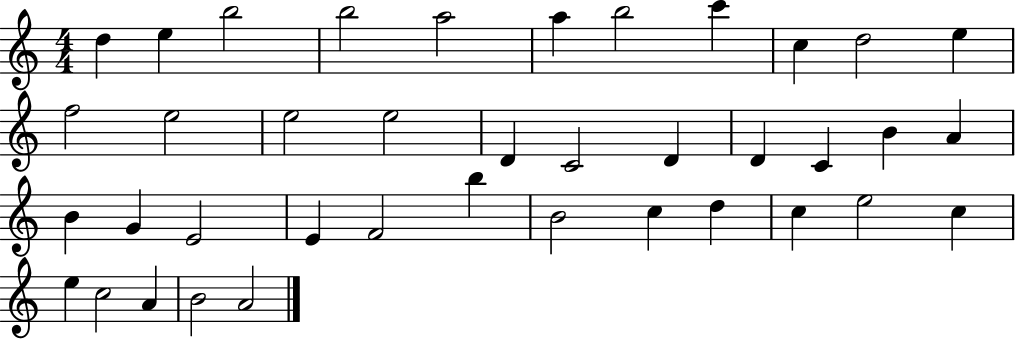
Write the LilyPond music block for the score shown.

{
  \clef treble
  \numericTimeSignature
  \time 4/4
  \key c \major
  d''4 e''4 b''2 | b''2 a''2 | a''4 b''2 c'''4 | c''4 d''2 e''4 | \break f''2 e''2 | e''2 e''2 | d'4 c'2 d'4 | d'4 c'4 b'4 a'4 | \break b'4 g'4 e'2 | e'4 f'2 b''4 | b'2 c''4 d''4 | c''4 e''2 c''4 | \break e''4 c''2 a'4 | b'2 a'2 | \bar "|."
}